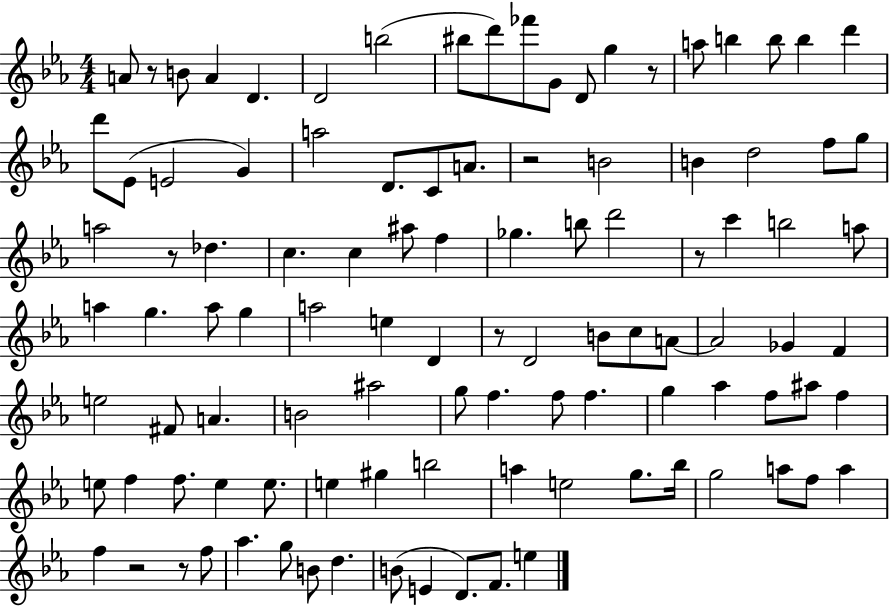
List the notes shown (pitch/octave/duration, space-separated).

A4/e R/e B4/e A4/q D4/q. D4/h B5/h B#5/e D6/e Fb6/e G4/e D4/e G5/q R/e A5/e B5/q B5/e B5/q D6/q D6/e Eb4/e E4/h G4/q A5/h D4/e. C4/e A4/e. R/h B4/h B4/q D5/h F5/e G5/e A5/h R/e Db5/q. C5/q. C5/q A#5/e F5/q Gb5/q. B5/e D6/h R/e C6/q B5/h A5/e A5/q G5/q. A5/e G5/q A5/h E5/q D4/q R/e D4/h B4/e C5/e A4/e A4/h Gb4/q F4/q E5/h F#4/e A4/q. B4/h A#5/h G5/e F5/q. F5/e F5/q. G5/q Ab5/q F5/e A#5/e F5/q E5/e F5/q F5/e. E5/q E5/e. E5/q G#5/q B5/h A5/q E5/h G5/e. Bb5/s G5/h A5/e F5/e A5/q F5/q R/h R/e F5/e Ab5/q. G5/e B4/e D5/q. B4/e E4/q D4/e. F4/e. E5/q